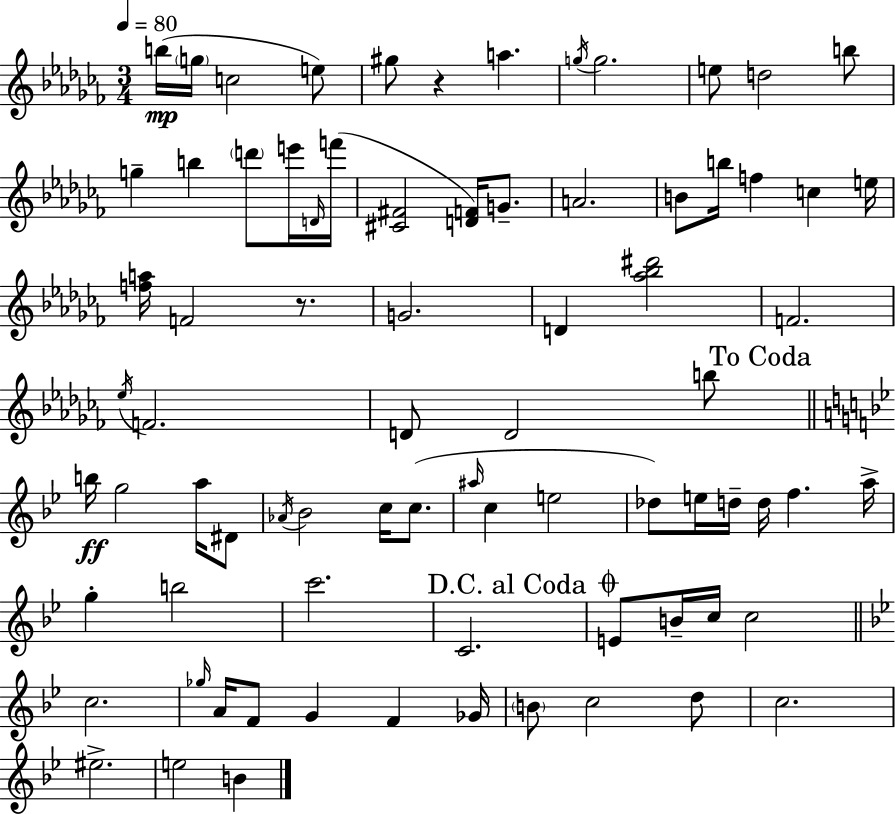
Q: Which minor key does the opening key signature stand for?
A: Ab minor